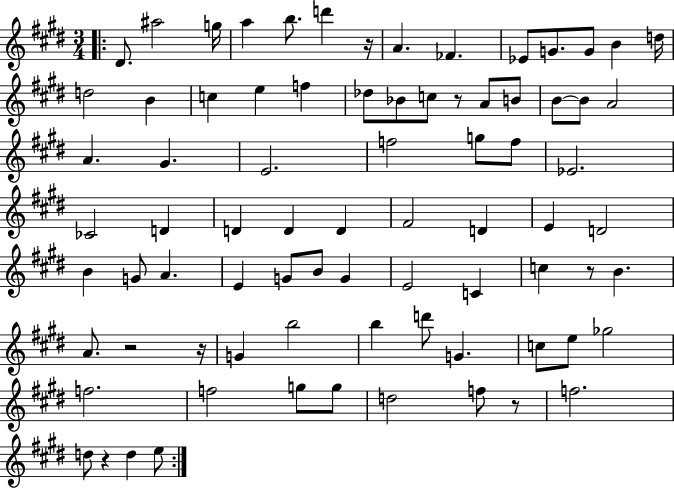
X:1
T:
M:3/4
L:1/8
K:E
|: D3/2 ^a4 =g/2 | a2 b3/2 =d'2 z/2 | A3 _F3 | _E =G3/2 =G B2 =d/2 |
=d4 B2 | =c2 e2 =f2 | _d _B =c z A =B | B- B A4 |
A3 G3 | E6 | =f4 =g =f | _E6 |
_C4 =D2 | =D2 =D2 =D2 | F4 =D2 | E2 =D4 |
B2 =G A3 | E2 =G B =G2 | E4 =C2 | =c2 z B3 |
A3/2 z4 z/2 | =G2 b4 | b2 =d' =G3 | =c e _g4 |
=f6 | =f4 =g =g | =d4 =f z | =f6 |
=d z2 =d2 e :|